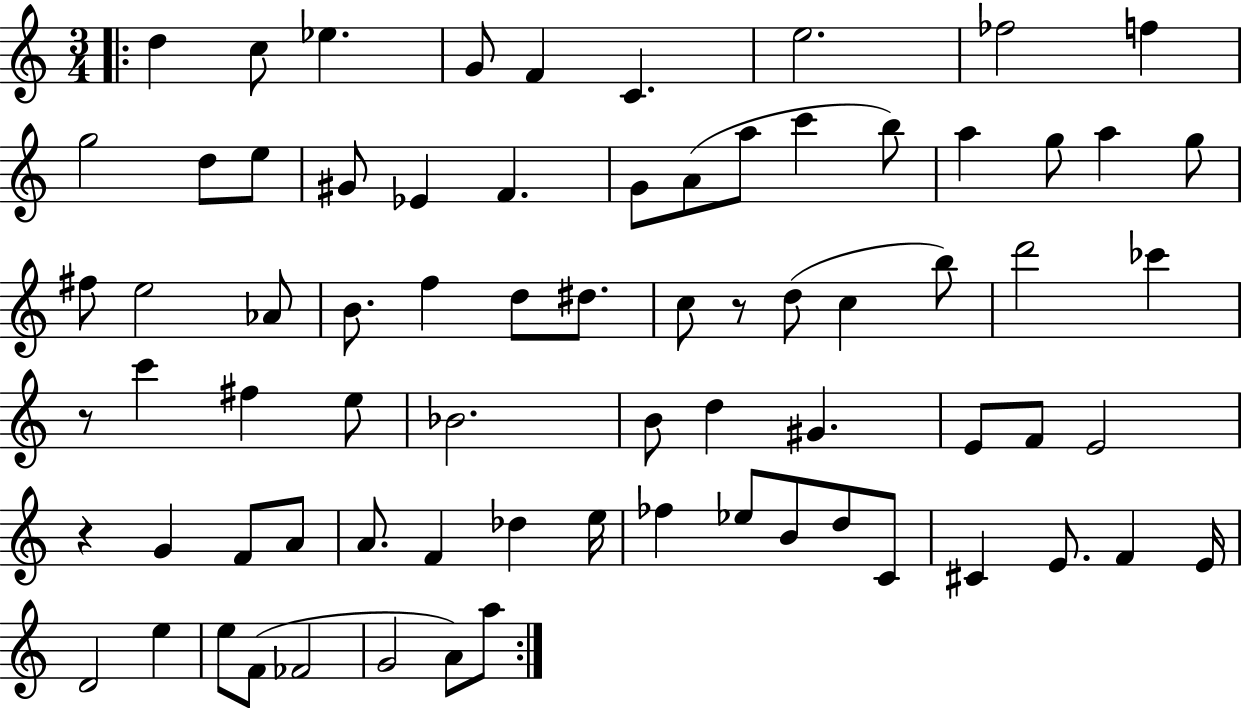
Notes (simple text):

D5/q C5/e Eb5/q. G4/e F4/q C4/q. E5/h. Fb5/h F5/q G5/h D5/e E5/e G#4/e Eb4/q F4/q. G4/e A4/e A5/e C6/q B5/e A5/q G5/e A5/q G5/e F#5/e E5/h Ab4/e B4/e. F5/q D5/e D#5/e. C5/e R/e D5/e C5/q B5/e D6/h Cb6/q R/e C6/q F#5/q E5/e Bb4/h. B4/e D5/q G#4/q. E4/e F4/e E4/h R/q G4/q F4/e A4/e A4/e. F4/q Db5/q E5/s Fb5/q Eb5/e B4/e D5/e C4/e C#4/q E4/e. F4/q E4/s D4/h E5/q E5/e F4/e Fb4/h G4/h A4/e A5/e